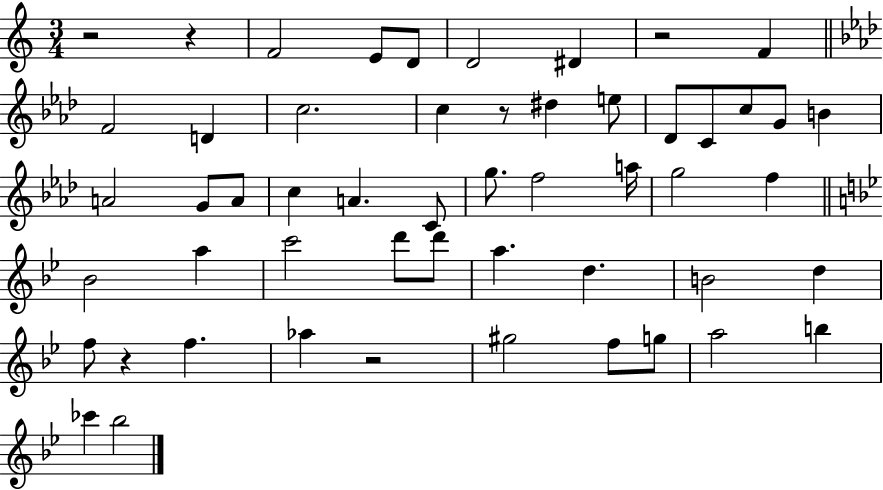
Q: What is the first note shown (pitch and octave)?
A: F4